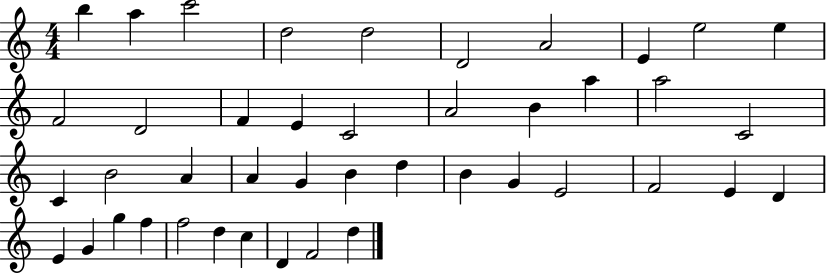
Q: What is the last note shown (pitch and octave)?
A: D5